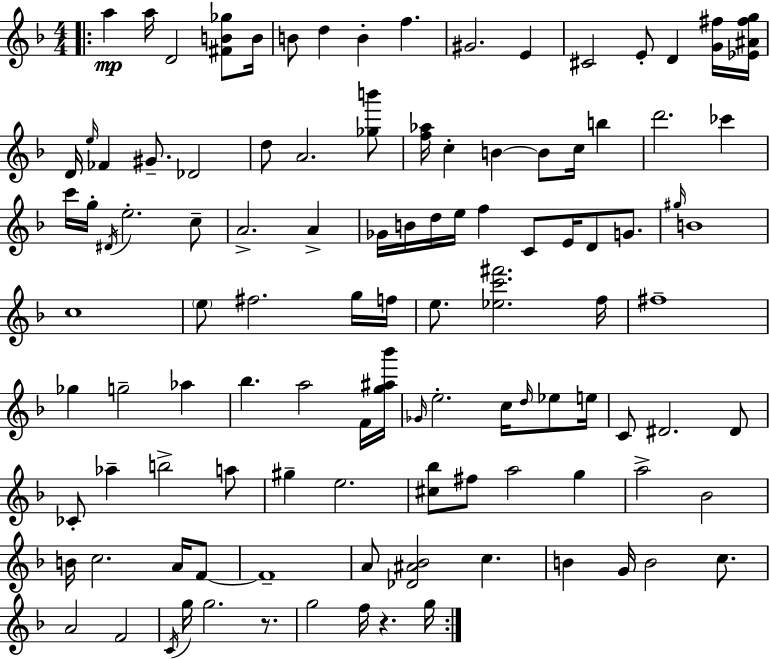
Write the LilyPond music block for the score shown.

{
  \clef treble
  \numericTimeSignature
  \time 4/4
  \key f \major
  \repeat volta 2 { \bar ".|:" a''4\mp a''16 d'2 <fis' b' ges''>8 b'16 | b'8 d''4 b'4-. f''4. | gis'2. e'4 | cis'2 e'8-. d'4 <g' fis''>16 <ees' ais' fis'' g''>16 | \break d'16 \grace { e''16 } fes'4 gis'8.-- des'2 | d''8 a'2. <ges'' b'''>8 | <f'' aes''>16 c''4-. b'4~ b'8 c''16 b''4 | d'''2. ces'''4 | \break c'''16 g''16-. \acciaccatura { dis'16 } e''2.-. c''8-- | a'2.-> a'4-> | ges'16 b'16 d''16 e''16 f''4 c'8 e'16 d'8 g'8. | \grace { gis''16 } b'1 | \break c''1 | \parenthesize e''8 fis''2. g''16 f''16 | e''8. <ees'' c''' fis'''>2. f''16 | fis''1-- | \break ges''4 g''2-- aes''4 | bes''4. a''2 f'16 <g'' ais'' bes'''>16 | \grace { ges'16 } e''2.-. c''16 \grace { d''16 } ees''8 e''16 | c'8 dis'2. dis'8 | \break ces'8-. aes''4-- b''2-> a''8 | gis''4-- e''2. | <cis'' bes''>8 fis''8 a''2 g''4 | a''2-> bes'2 | \break b'16 c''2. a'16 f'8~ | f'1-- | a'8 <des' ais' bes'>2 c''4. | b'4 g'16 b'2 c''8. | \break a'2 f'2 | \acciaccatura { c'16 } g''16 g''2. r8. | g''2 f''16 r4. g''16 | }
}